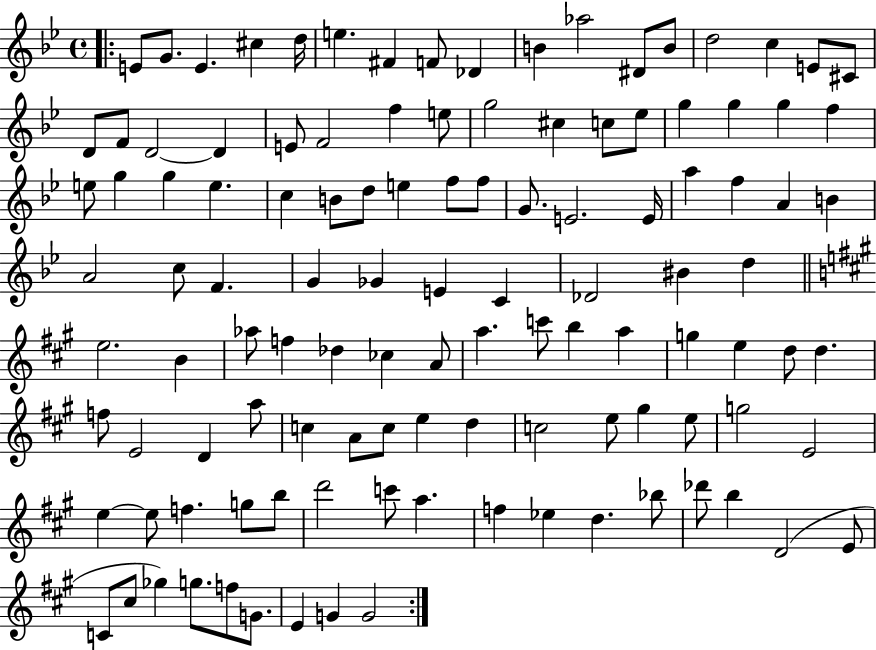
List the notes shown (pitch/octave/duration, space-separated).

E4/e G4/e. E4/q. C#5/q D5/s E5/q. F#4/q F4/e Db4/q B4/q Ab5/h D#4/e B4/e D5/h C5/q E4/e C#4/e D4/e F4/e D4/h D4/q E4/e F4/h F5/q E5/e G5/h C#5/q C5/e Eb5/e G5/q G5/q G5/q F5/q E5/e G5/q G5/q E5/q. C5/q B4/e D5/e E5/q F5/e F5/e G4/e. E4/h. E4/s A5/q F5/q A4/q B4/q A4/h C5/e F4/q. G4/q Gb4/q E4/q C4/q Db4/h B#4/q D5/q E5/h. B4/q Ab5/e F5/q Db5/q Cb5/q A4/e A5/q. C6/e B5/q A5/q G5/q E5/q D5/e D5/q. F5/e E4/h D4/q A5/e C5/q A4/e C5/e E5/q D5/q C5/h E5/e G#5/q E5/e G5/h E4/h E5/q E5/e F5/q. G5/e B5/e D6/h C6/e A5/q. F5/q Eb5/q D5/q. Bb5/e Db6/e B5/q D4/h E4/e C4/e C#5/e Gb5/q G5/e. F5/e G4/e. E4/q G4/q G4/h